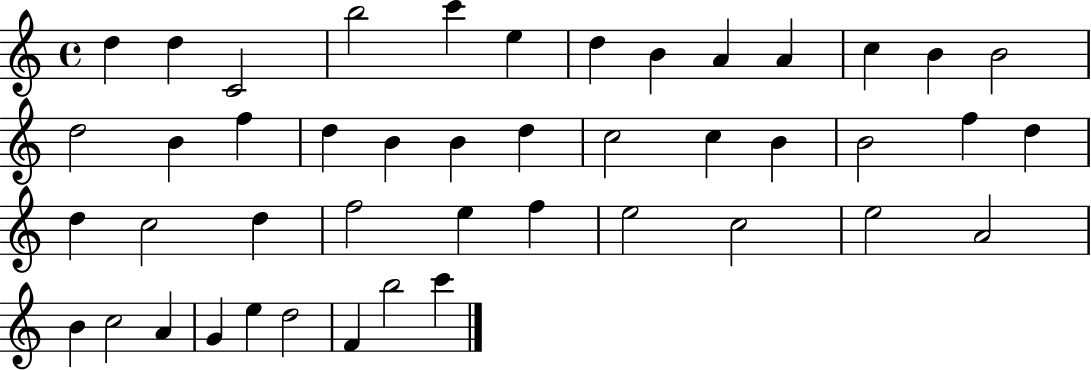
X:1
T:
M:C
L:1/8
K:C
d2 d2 C4 | b4 c'2 e2 | d2 B2 A2 A2 | c2 B2 B4 |
d4 B2 f2 | d2 B2 B2 d2 | c4 c2 B2 | B4 f2 d2 |
d2 c4 d2 | f4 e2 f2 | e4 c4 | e4 A4 |
B2 c4 A2 | G2 e2 d4 | F2 b4 c'2 |]